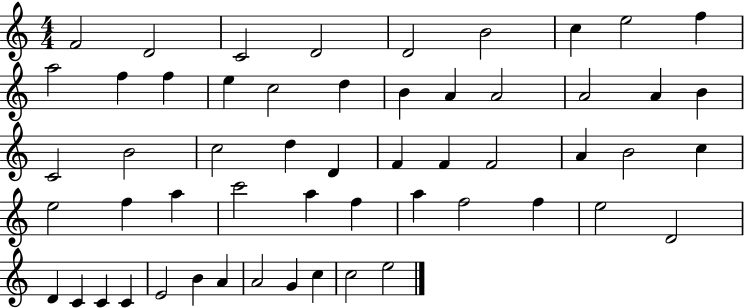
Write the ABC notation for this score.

X:1
T:
M:4/4
L:1/8
K:C
F4 D4 | C4 D4 | D4 B4 | c2 e4 f2 |
a4 f2 f2 | e2 c4 d2 | B2 A2 A4 | A4 A2 B2 |
C4 B4 | c4 d2 D2 | F2 F2 F4 | A2 B4 c2 |
e4 f2 a2 | c'4 a2 f2 | a2 f4 f2 | e4 D4 |
D2 C2 C2 C2 | E4 B2 A2 | A4 G2 c2 | c4 e4 |]